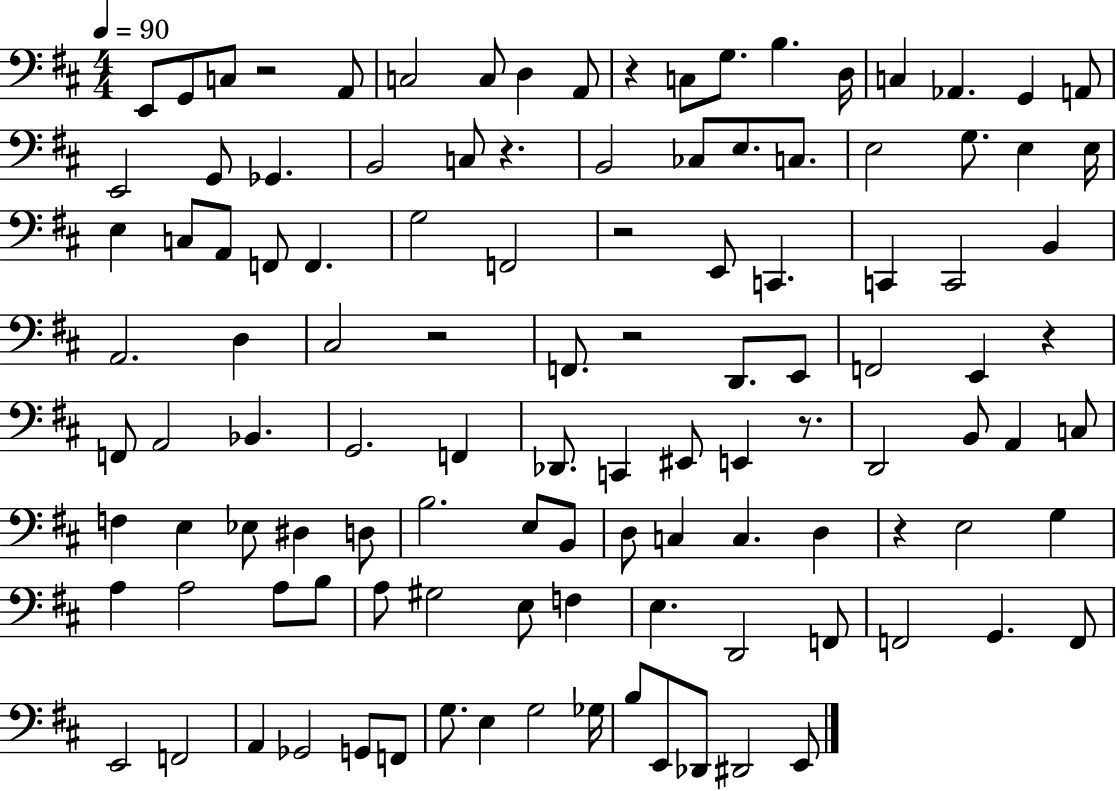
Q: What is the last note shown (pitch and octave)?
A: E2